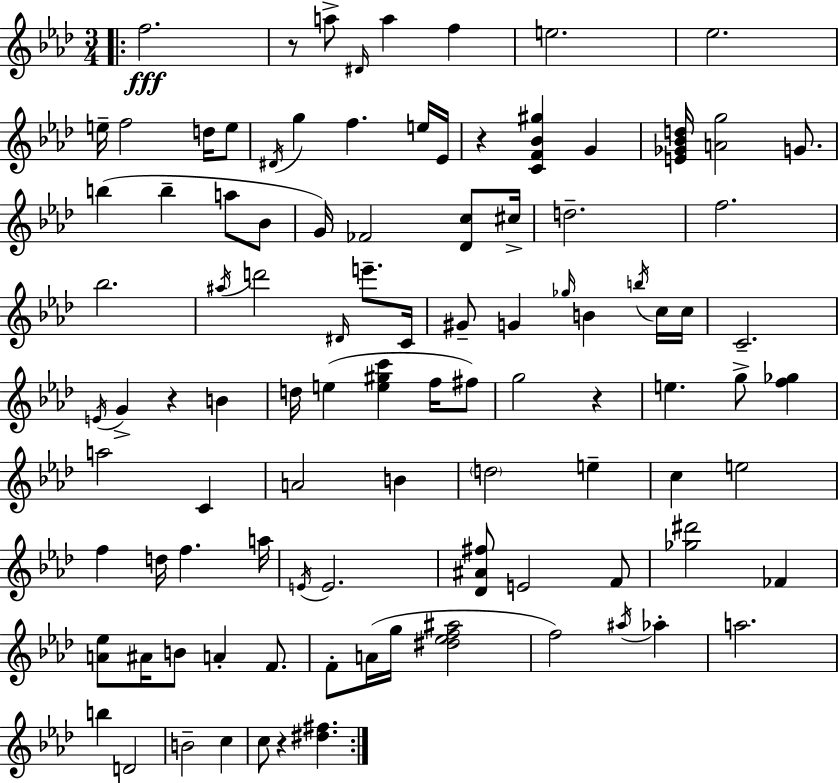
X:1
T:
M:3/4
L:1/8
K:Fm
|: !fff!f6 | z !accent!=a {^D/2} =a2 f2 | =e6 | e6 |
!tenuto!=e/2 f4 =d/2 =e | {/^D/2} g2 f3 =e/2 _E/2 | z2 [CFB^g]2 =G2 | [=E_GB=d]/2 [=A=g]4 =G3/2 |
(=b2 !tenuto!=b2 =a _B | G/2) _F4 [Dc] !accent!^c/2 | !tenuto!=d6 | f6 |
b6 | {/^a/2} =d'4 {^D/2} !tenuto!=e'3/2 C/2 | !tenuto!^G =G2 {_g/2} =B2 {/=b/2} c/2 c/2 | !tenuto!C6 |
{/=E/2} !accent!G2 z2 =B2 | =d/2 (=e2 [=e^gc']2 f/2 ^f) | g4 z2 | =e3 !accent!g [f_g]2 |
=a4 C2 | =A4 =B2 | =d4 !tenuto!=e2 | c2 =e4 |
f2 =d/2 f3 =a/2 | {/=E/2} =E6 | [D^A^f] =E4 =F | [_g^d']4 _F2 |
[=Ae] ^A/2 =B .=A2 F3/2 | .F (=A/2 g/2 [^def^a]4 | f4) {/^a/2} ._a2 | =a6 |
=b2 =D4 | !tenuto!=B4 c2 | c z2 [^d^f]3 :|